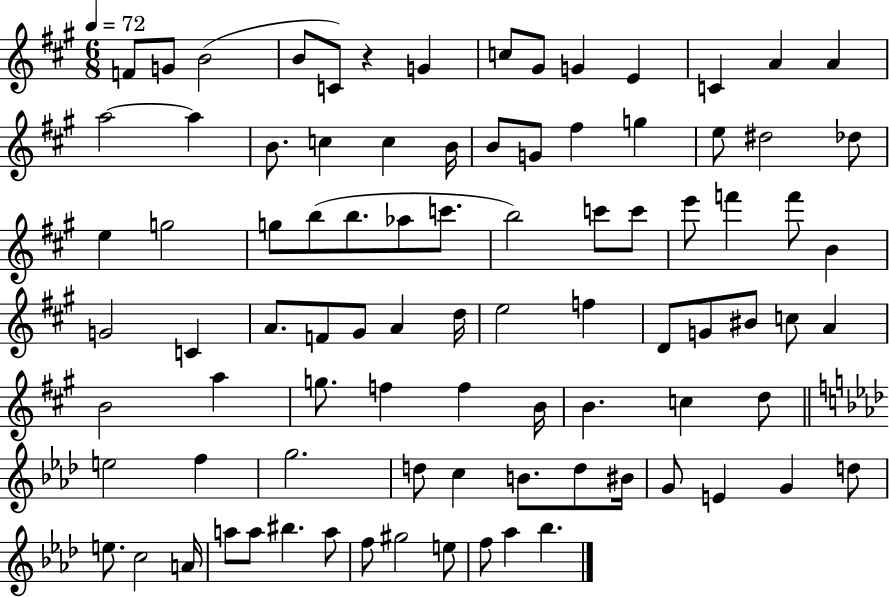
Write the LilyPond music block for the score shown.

{
  \clef treble
  \numericTimeSignature
  \time 6/8
  \key a \major
  \tempo 4 = 72
  f'8 g'8 b'2( | b'8 c'8) r4 g'4 | c''8 gis'8 g'4 e'4 | c'4 a'4 a'4 | \break a''2~ a''4 | b'8. c''4 c''4 b'16 | b'8 g'8 fis''4 g''4 | e''8 dis''2 des''8 | \break e''4 g''2 | g''8 b''8( b''8. aes''8 c'''8. | b''2) c'''8 c'''8 | e'''8 f'''4 f'''8 b'4 | \break g'2 c'4 | a'8. f'8 gis'8 a'4 d''16 | e''2 f''4 | d'8 g'8 bis'8 c''8 a'4 | \break b'2 a''4 | g''8. f''4 f''4 b'16 | b'4. c''4 d''8 | \bar "||" \break \key aes \major e''2 f''4 | g''2. | d''8 c''4 b'8. d''8 bis'16 | g'8 e'4 g'4 d''8 | \break e''8. c''2 a'16 | a''8 a''8 bis''4. a''8 | f''8 gis''2 e''8 | f''8 aes''4 bes''4. | \break \bar "|."
}